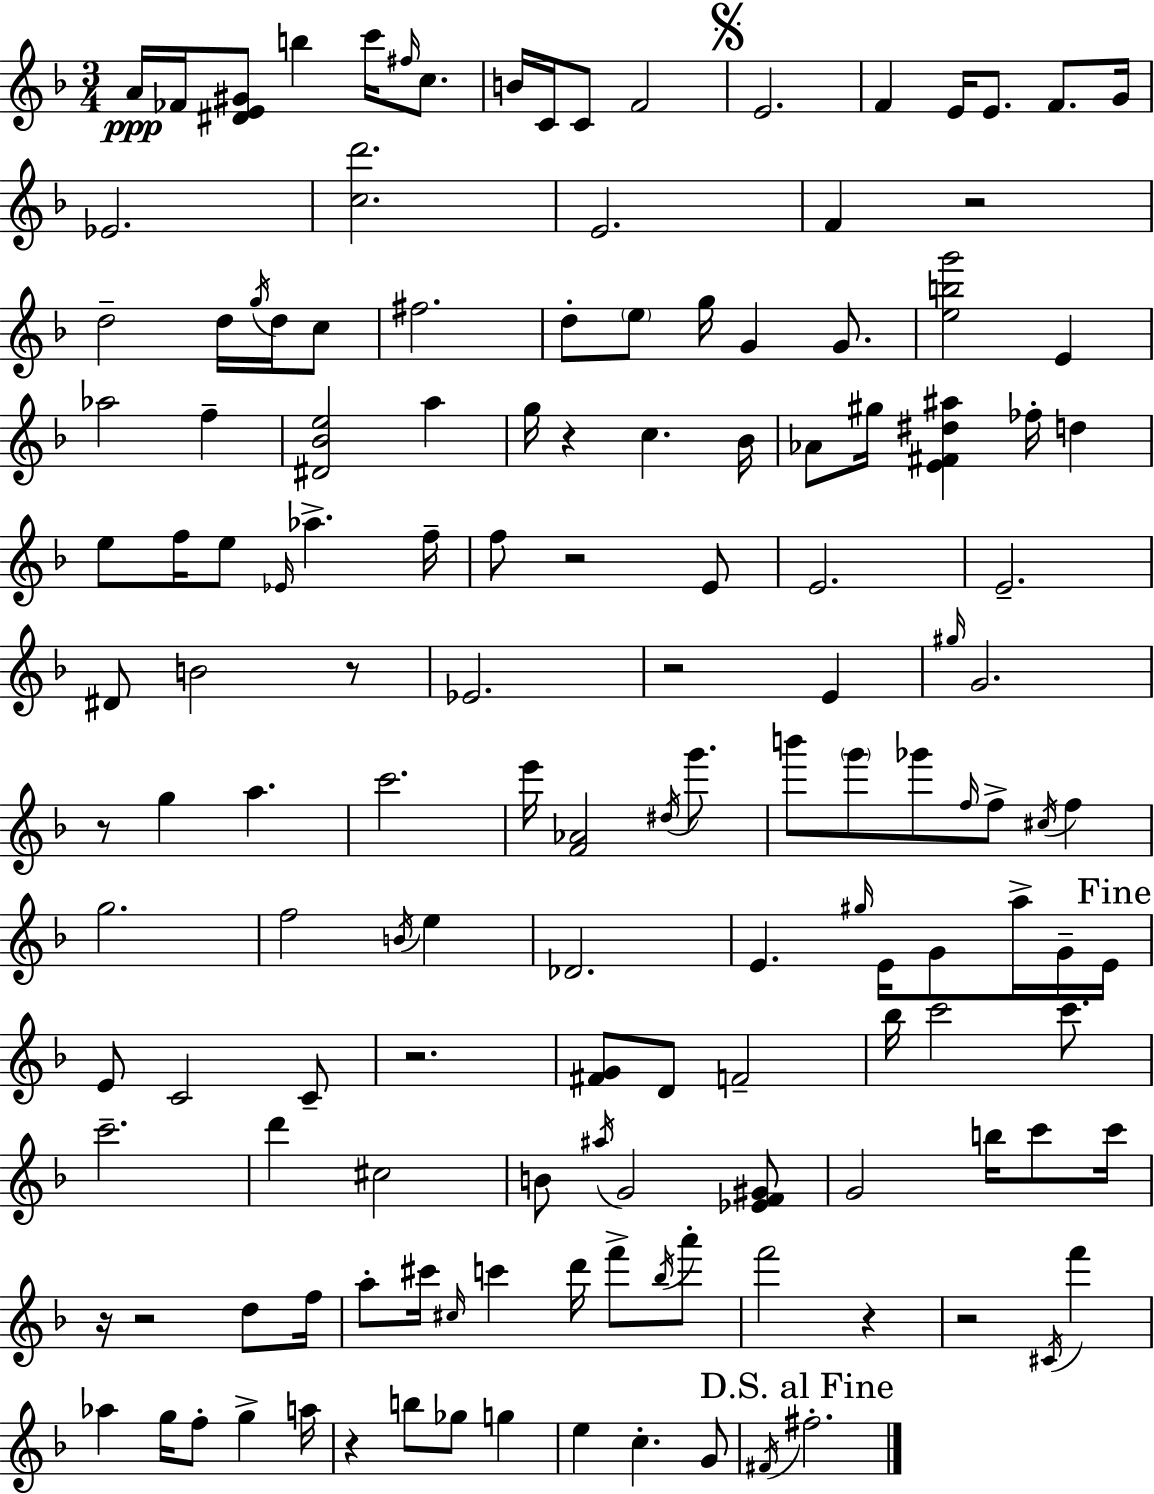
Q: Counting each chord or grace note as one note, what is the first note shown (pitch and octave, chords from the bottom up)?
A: A4